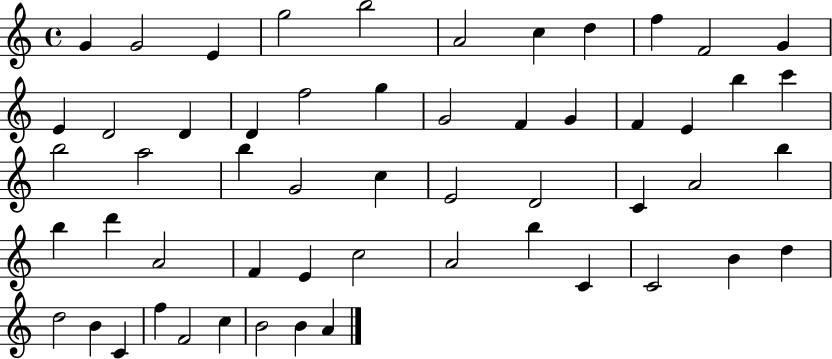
G4/q G4/h E4/q G5/h B5/h A4/h C5/q D5/q F5/q F4/h G4/q E4/q D4/h D4/q D4/q F5/h G5/q G4/h F4/q G4/q F4/q E4/q B5/q C6/q B5/h A5/h B5/q G4/h C5/q E4/h D4/h C4/q A4/h B5/q B5/q D6/q A4/h F4/q E4/q C5/h A4/h B5/q C4/q C4/h B4/q D5/q D5/h B4/q C4/q F5/q F4/h C5/q B4/h B4/q A4/q